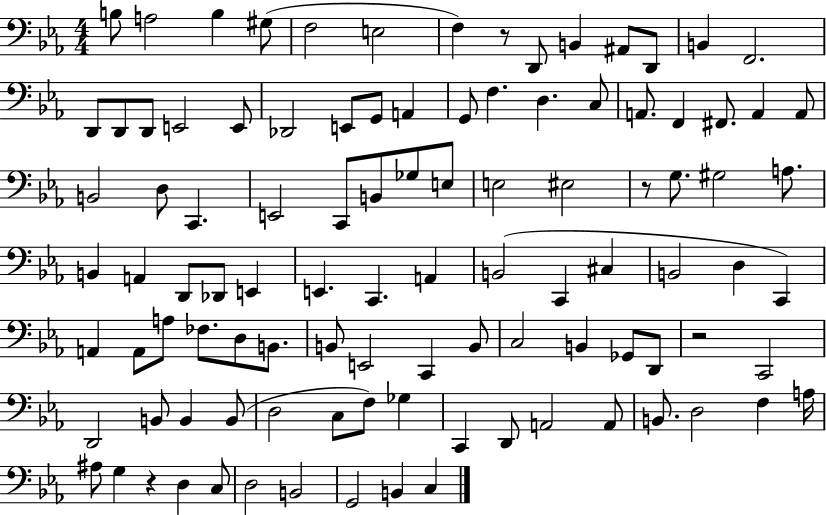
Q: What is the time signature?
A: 4/4